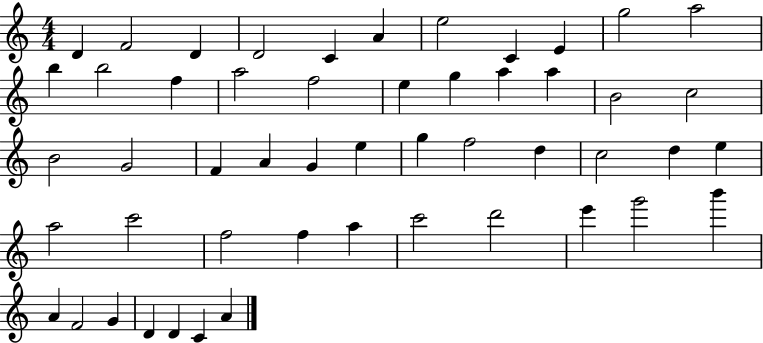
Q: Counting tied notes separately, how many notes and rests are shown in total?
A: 51